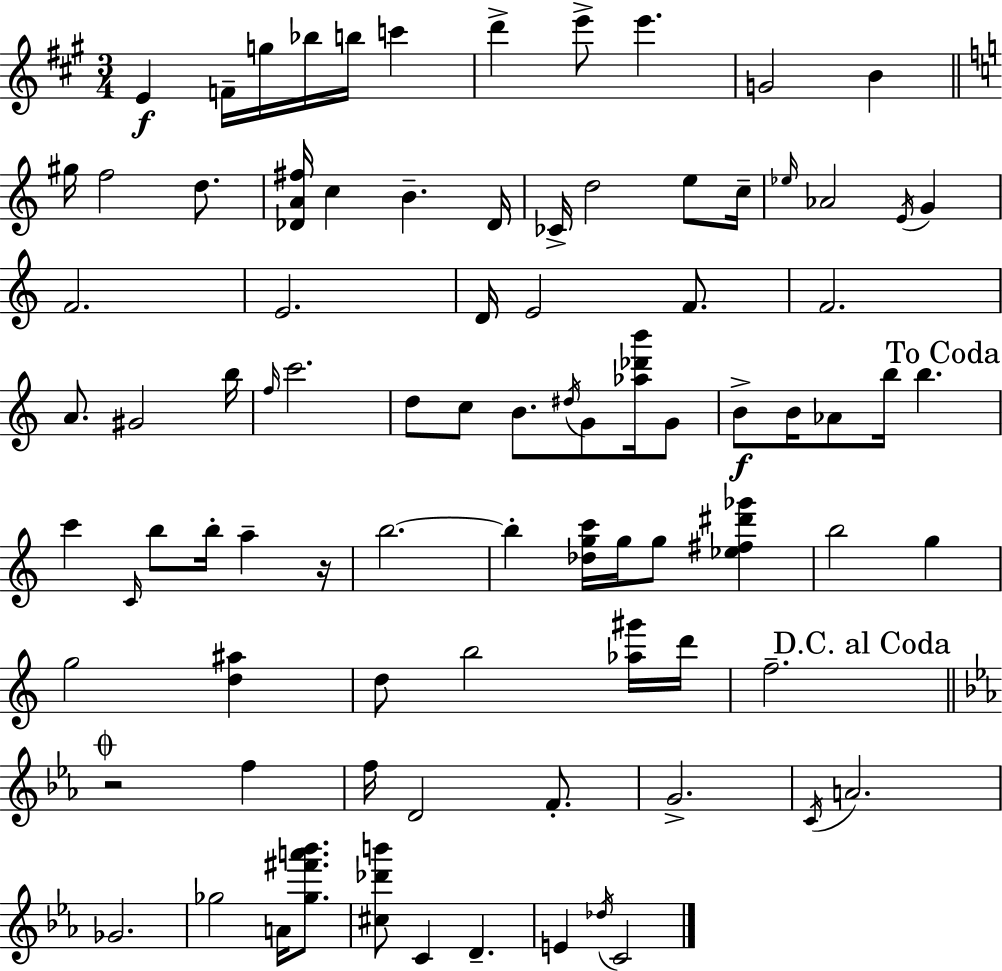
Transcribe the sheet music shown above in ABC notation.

X:1
T:
M:3/4
L:1/8
K:A
!f!E2 !tenuto!=F/2 =g/2 _b/2 =b/2 =c'2 | !accent!d'2 !accent!e' e'3 | =G4 B2 ||
K:Am
^g/2 f4 d3/2 | [_DA^f]/2 c2 !tenuto!B3 _D/2 | !accent!_C/2 d4 e !tenuto!=c/2 | {_e/2} _A4 {/=E/2} G2 |
F6 | E6 | D/2 E4 F3/2 | F6 |
A3/2 ^G4 b/2 | {f/2} c'6 | d c B3/2 {/^d/2} G [_a_d'b']/2 G | !f!!accent!B B/2 _A b/2 b3 "^To Coda"|
c'2 {C/2} b .b/2 !tenuto!a2 z/2 | b6- | .b2 [_dgc']/2 g/2 g [_e^f^d'_g']2 | b4 g2 |
g4 [d^a]2 | d b4 [_a^g']/2 d'/2 | !tenuto!f6 "^D.C. al Coda"||
K:Cm
!coda!z4 f2 | f/2 D4 .F3/2 | !accent!G6 | {/C/2} =A6 |
_G6 | _g4 =A/2 [_g^f'=a'b']3/2 | [^c_d'=b'] =C2 !tenuto!=D3 | =E2 {/_d/2} C4 |]